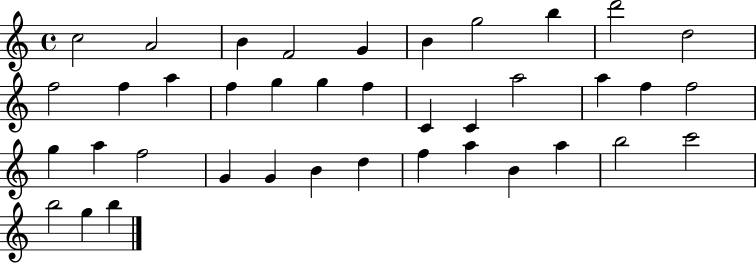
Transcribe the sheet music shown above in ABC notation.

X:1
T:
M:C
L:1/8
K:C
c4 A4 | B2 F4 G2 | B2 g4 b2 | d'4 d4 |
f4 f2 a2 | f2 g2 g2 f2 | C2 C2 a4 | a2 f2 f4 |
g2 a2 f4 | G2 G2 B2 d2 | f2 a2 B2 a2 | b4 c'4 |
b4 g2 b2 |]